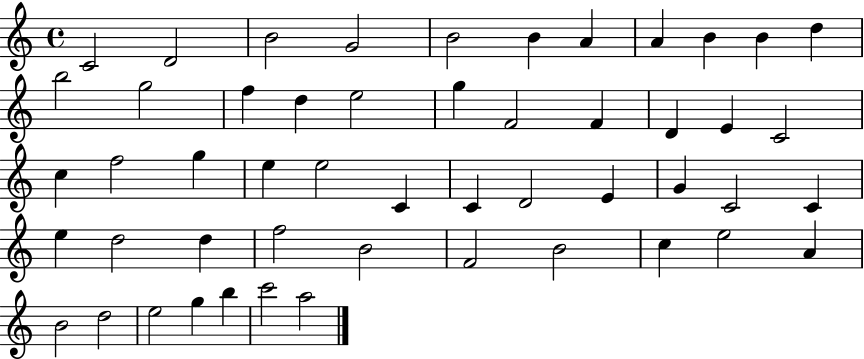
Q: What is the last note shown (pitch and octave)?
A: A5